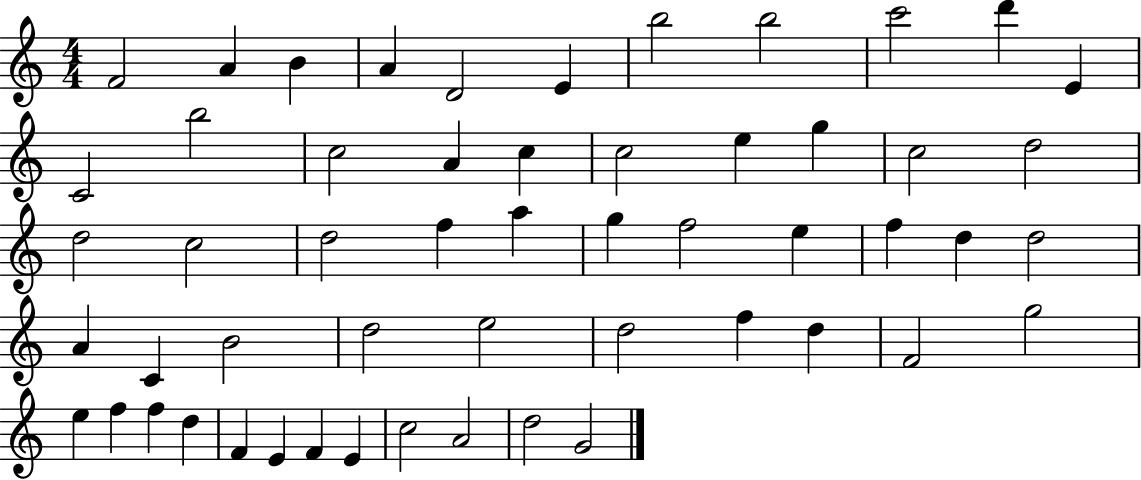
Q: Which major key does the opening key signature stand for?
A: C major